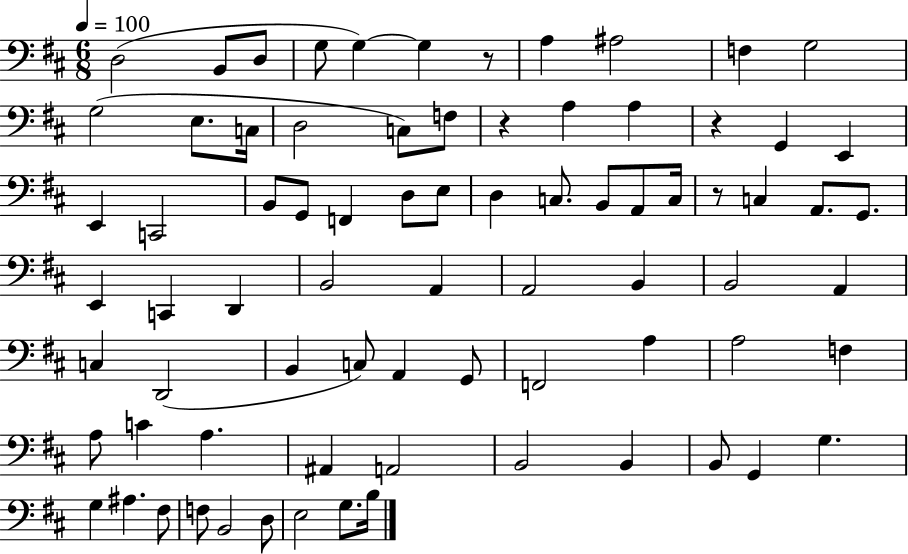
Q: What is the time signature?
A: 6/8